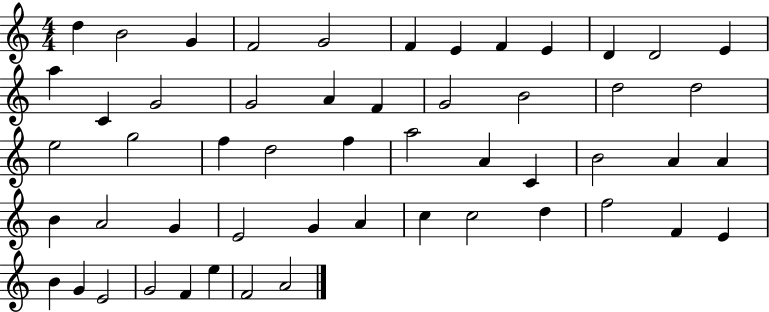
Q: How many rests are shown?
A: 0